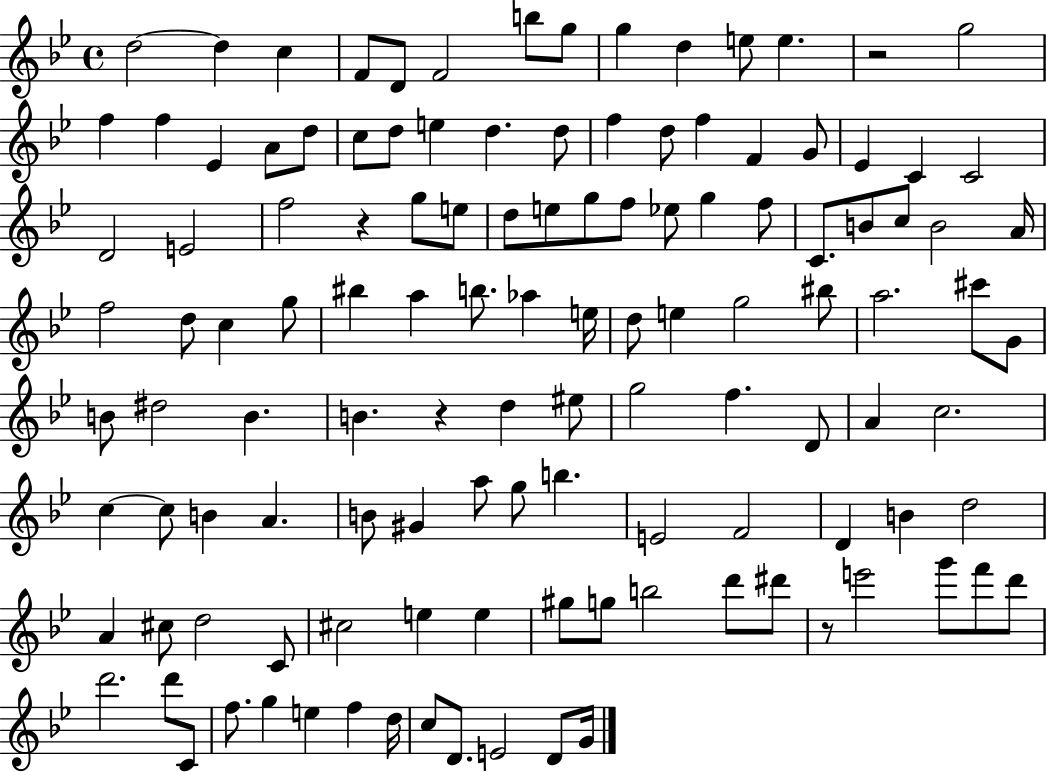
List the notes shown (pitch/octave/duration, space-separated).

D5/h D5/q C5/q F4/e D4/e F4/h B5/e G5/e G5/q D5/q E5/e E5/q. R/h G5/h F5/q F5/q Eb4/q A4/e D5/e C5/e D5/e E5/q D5/q. D5/e F5/q D5/e F5/q F4/q G4/e Eb4/q C4/q C4/h D4/h E4/h F5/h R/q G5/e E5/e D5/e E5/e G5/e F5/e Eb5/e G5/q F5/e C4/e. B4/e C5/e B4/h A4/s F5/h D5/e C5/q G5/e B#5/q A5/q B5/e. Ab5/q E5/s D5/e E5/q G5/h B#5/e A5/h. C#6/e G4/e B4/e D#5/h B4/q. B4/q. R/q D5/q E#5/e G5/h F5/q. D4/e A4/q C5/h. C5/q C5/e B4/q A4/q. B4/e G#4/q A5/e G5/e B5/q. E4/h F4/h D4/q B4/q D5/h A4/q C#5/e D5/h C4/e C#5/h E5/q E5/q G#5/e G5/e B5/h D6/e D#6/e R/e E6/h G6/e F6/e D6/e D6/h. D6/e C4/e F5/e. G5/q E5/q F5/q D5/s C5/e D4/e. E4/h D4/e G4/s